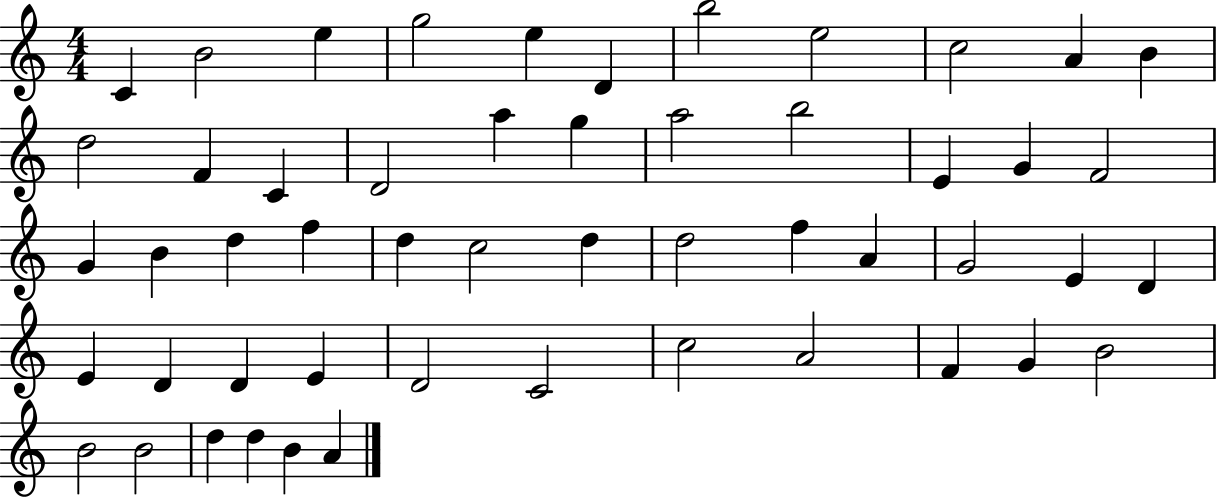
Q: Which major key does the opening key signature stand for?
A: C major